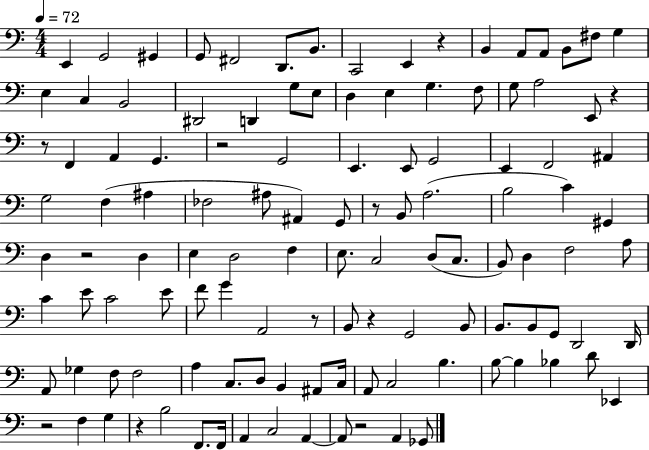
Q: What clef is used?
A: bass